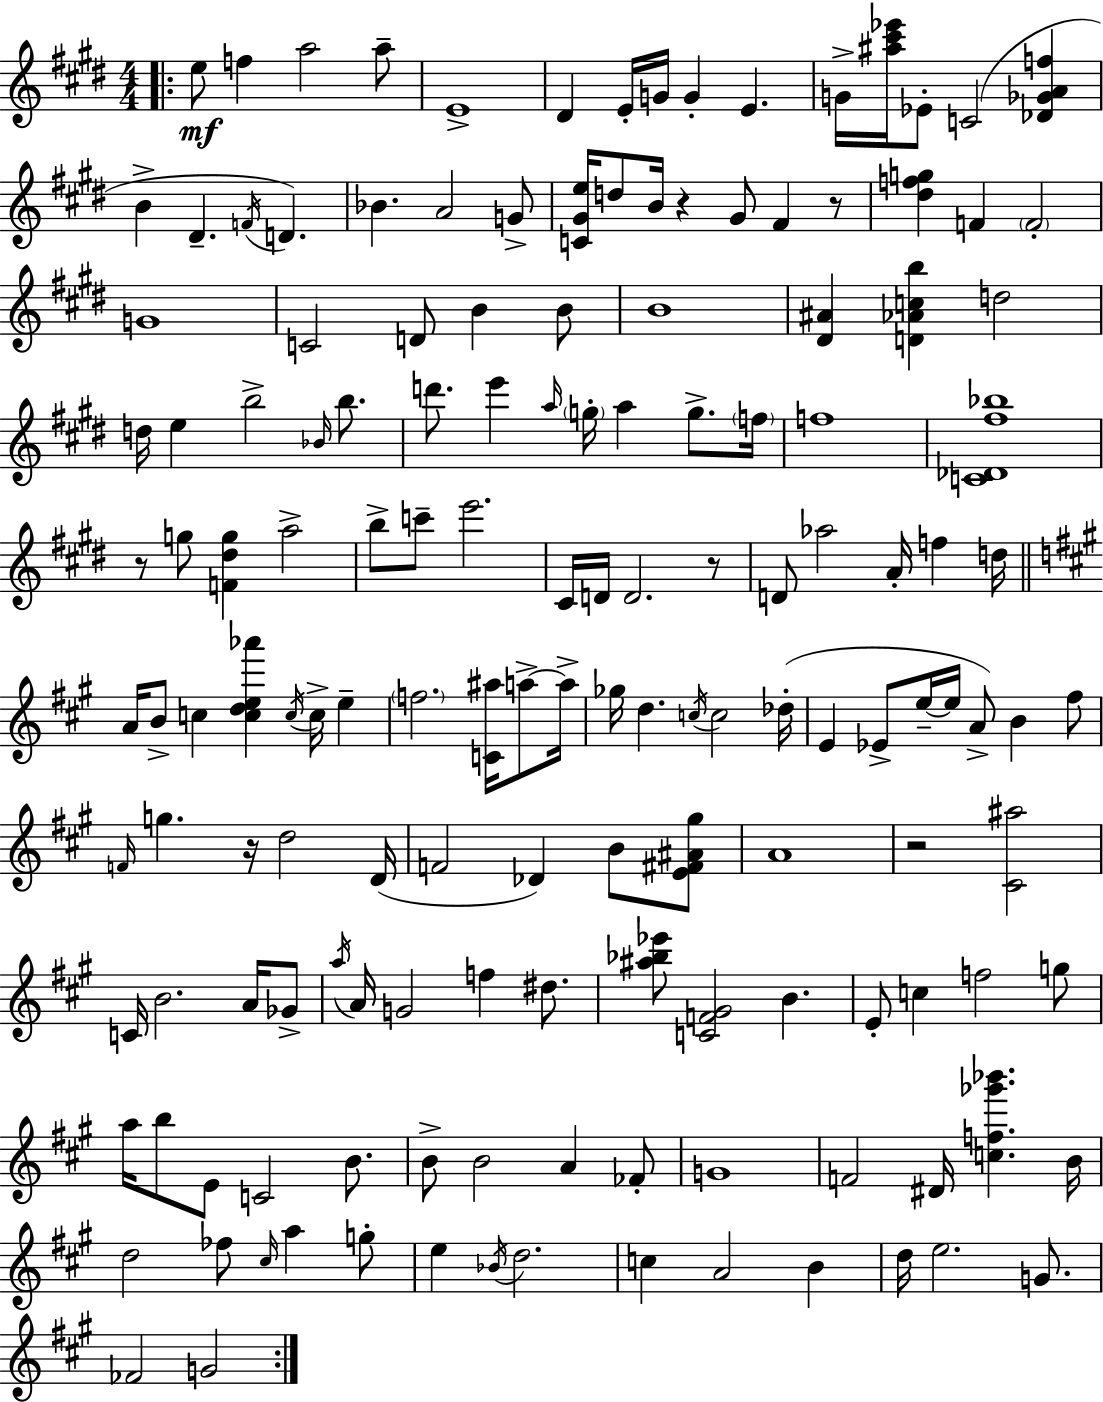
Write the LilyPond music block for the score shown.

{
  \clef treble
  \numericTimeSignature
  \time 4/4
  \key e \major
  \repeat volta 2 { \bar ".|:" e''8\mf f''4 a''2 a''8-- | e'1-> | dis'4 e'16-. g'16 g'4-. e'4. | g'16-> <ais'' cis''' ees'''>16 ees'8-. c'2( <des' ges' a' f''>4 | \break b'4-> dis'4.-- \acciaccatura { f'16 } d'4.) | bes'4. a'2 g'8-> | <c' gis' e''>16 d''8 b'16 r4 gis'8 fis'4 r8 | <dis'' f'' g''>4 f'4 \parenthesize f'2-. | \break g'1 | c'2 d'8 b'4 b'8 | b'1 | <dis' ais'>4 <d' aes' c'' b''>4 d''2 | \break d''16 e''4 b''2-> \grace { bes'16 } b''8. | d'''8. e'''4 \grace { a''16 } \parenthesize g''16-. a''4 g''8.-> \parenthesize f''16 | f''1 | <c' des' fis'' bes''>1 | \break r8 g''8 <f' dis'' g''>4 a''2-> | b''8-> c'''8-- e'''2. | cis'16 d'16 d'2. r8 | d'8 aes''2 a'16-. f''4 d''16 | \break \bar "||" \break \key a \major a'16 b'8-> c''4 <c'' d'' e'' aes'''>4 \acciaccatura { c''16 } c''16-> e''4-- | \parenthesize f''2. <c' ais''>16 a''8->~ a''16-> | ges''16 d''4. \acciaccatura { c''16 } c''2 des''16-.( | e'4 ees'8-> e''16--~ e''16 a'8->) b'4 fis''8 | \break \grace { f'16 } g''4. r16 d''2 d'16( | f'2 des'4) b'8 <e' fis' ais' gis''>8 | a'1 | r2 <cis' ais''>2 | \break c'16 b'2. a'16 ges'8-> | \acciaccatura { a''16 } a'16 g'2 f''4 dis''8. | <ais'' bes'' ees'''>8 <c' f' gis'>2 b'4. | e'8-. c''4 f''2 g''8 | \break a''16 b''8 e'8 c'2 b'8. | b'8-> b'2 a'4 fes'8-. | g'1 | f'2 dis'16 <c'' f'' ges''' bes'''>4. b'16 | \break d''2 fes''8 \grace { cis''16 } a''4 g''8-. | e''4 \acciaccatura { bes'16 } d''2. | c''4 a'2 b'4 | d''16 e''2. g'8. | \break fes'2 g'2 | }
}